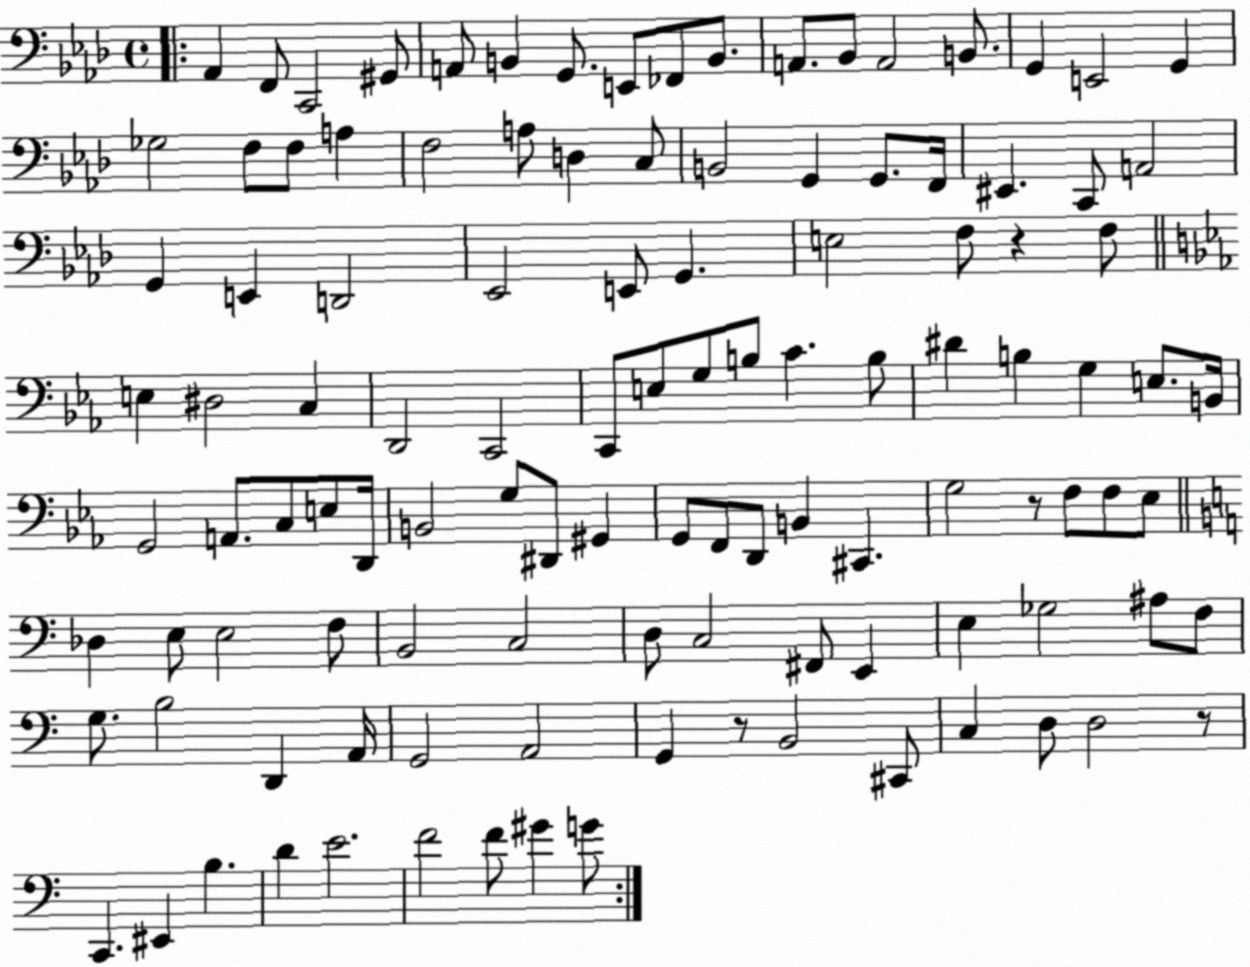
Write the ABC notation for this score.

X:1
T:
M:C
L:1/8
K:Ab clef=bass
|: A,,2 F,, C,,4 ^G,, | =A,, =B,,2 G,,3/2 =E,, _F,, =B,,3/2 | =A,,3/2 B,, =A,,4 =B,,3/2 | G,,2 =E,,4 G,,2 |
_G,4 F, F, =A,2 | F,4 =A, =D,2 C, | =B,,4 G,,2 G,,3/2 F,,/2 | ^E,,3 C,, =A,,4 |
G,,2 =E,,2 =D,,4 | E,,4 =E,, G,,3 | =E,4 F, z2 F, ||
K:Eb clef=bass
=E,2 ^D,4 C,2 | D,,4 C,,4 | C,, =E, G, =B, C3 =B, | ^D2 =B,2 G,2 =E,3/2 =B,,/2 |
G,,4 =A,,3/2 C, =E, D,,/2 | =B,,4 G, ^D,, ^G,,2 | G,, F,, D,, =B,,2 ^C,,3 | G,4 z F, F, E, ||
K:C clef=bass
_D,2 E, E,4 F, | B,,4 C,4 | D, C,4 ^F,, E,,2 | E,2 _G,4 ^A, F, |
G,3/2 B,4 D,,2 A,,/2 | G,,4 A,,4 | G,,2 z B,,4 ^C,, | C,2 D, D,4 z |
C,,3 ^E,,2 B,3 | D2 E6 | F4 F ^G2 =G :|